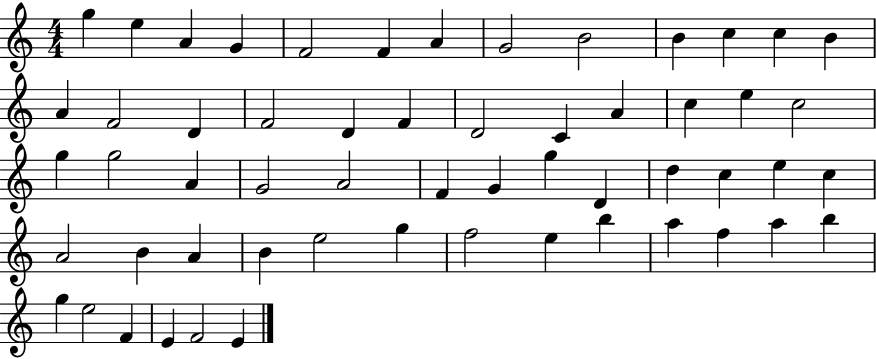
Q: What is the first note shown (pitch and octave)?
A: G5